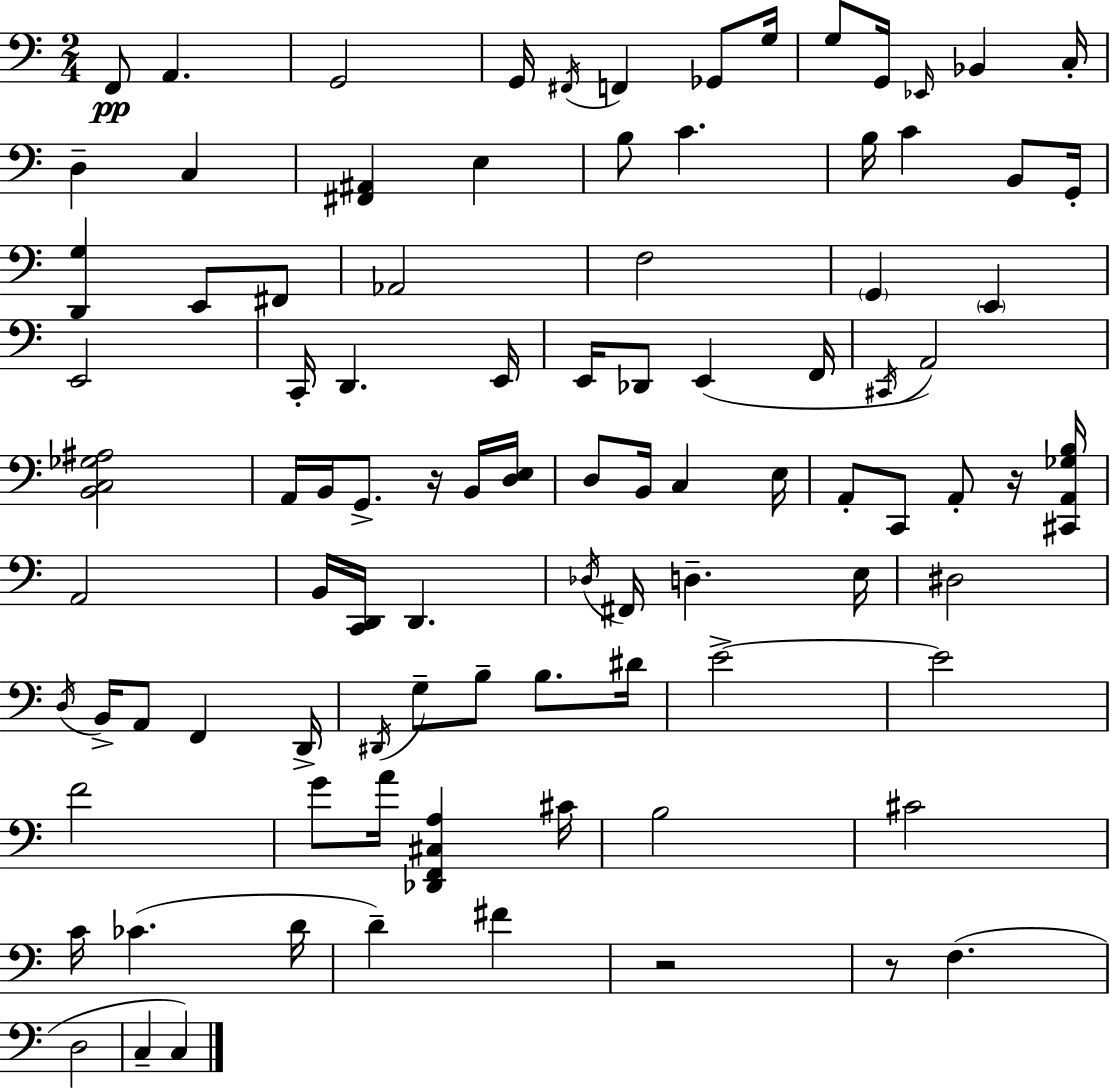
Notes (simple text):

F2/e A2/q. G2/h G2/s {F#2/s} F2/q Gb2/e G3/s G3/e G2/s {Eb2/s} Bb2/q C3/s D3/q C3/q [F#2,A#2]/q E3/q B3/e C4/q. B3/s C4/q B2/e G2/s [D2,G3]/q E2/e F#2/e Ab2/h F3/h G2/q E2/q E2/h C2/s D2/q. E2/s E2/s Db2/e E2/q F2/s {C#2/s} A2/h [B2,C3,Gb3,A#3]/h A2/s B2/s G2/e. R/s B2/s [D3,E3]/s D3/e B2/s C3/q E3/s A2/e C2/e A2/e R/s [C#2,A2,Gb3,B3]/s A2/h B2/s [C2,D2]/s D2/q. {Db3/s} F#2/s D3/q. E3/s D#3/h {D3/s} B2/s A2/e F2/q D2/s {D#2/s} G3/e B3/e B3/e. D#4/s E4/h E4/h F4/h G4/e A4/s [Db2,F2,C#3,A3]/q C#4/s B3/h C#4/h C4/s Cb4/q. D4/s D4/q F#4/q R/h R/e F3/q. D3/h C3/q C3/q